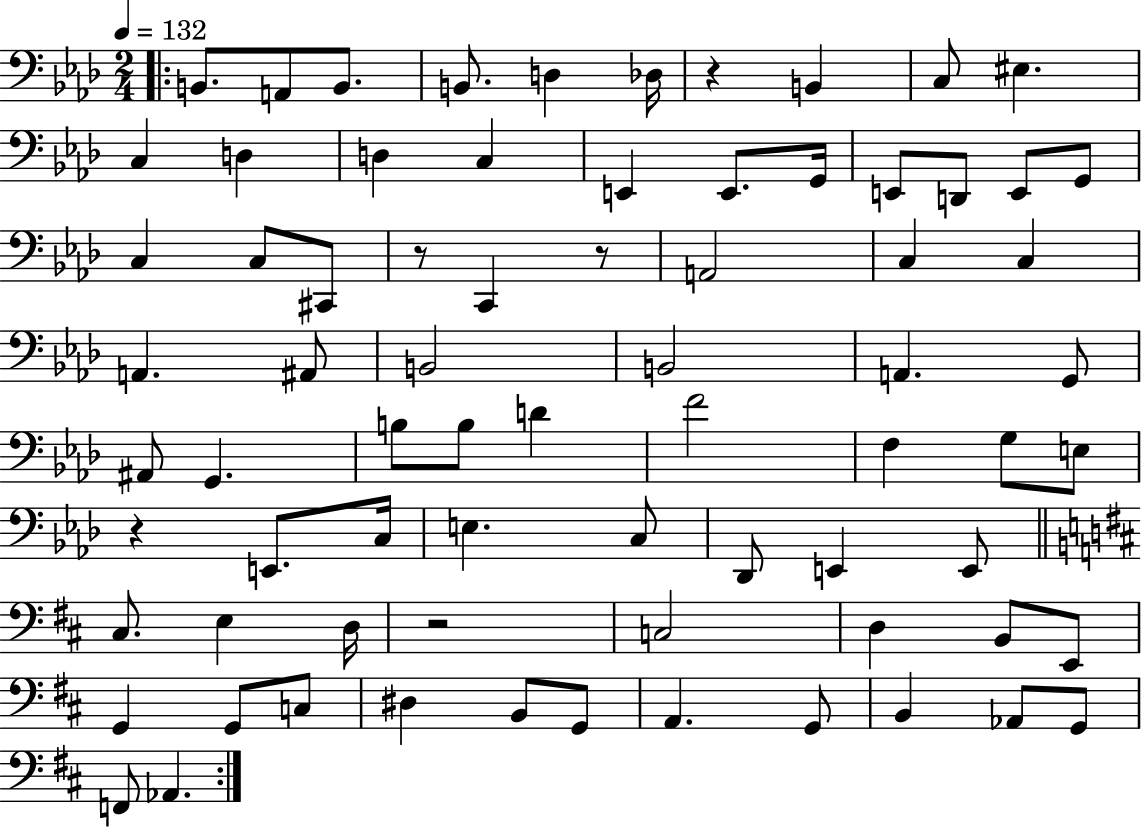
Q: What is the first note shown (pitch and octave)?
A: B2